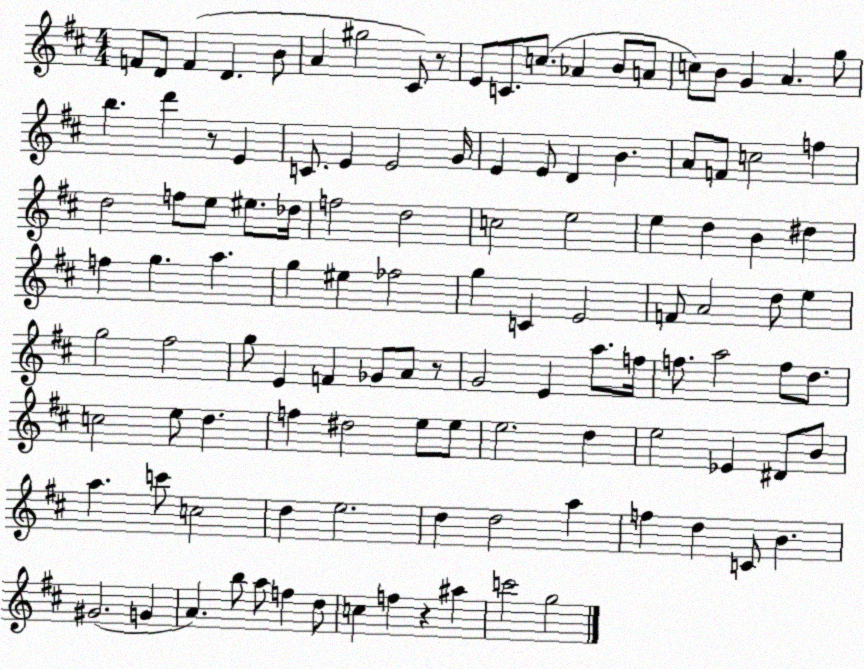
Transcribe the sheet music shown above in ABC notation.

X:1
T:
M:4/4
L:1/8
K:D
=F D (=F2 D3 B | A2 ^g4 C) z | E =C3/2 (=c3/2 _A2 B =A | =c) B G2 A3 g |
b3 d'2 z E2 | =C3/2 E2 E4 G/2 | E2 E D2 B3 | A =F =c4 =f2 |
d4 =f e ^e3/2 _d/2 | =f4 d4 | =c4 e4 | e2 d2 B2 ^d2 |
=f2 g3 a3 | g2 ^e2 _f4 | g2 =C2 E4 | =F A4 d e2 |
g4 f4 | g E2 =F2 _G A z | G4 E2 a3/2 =f/2 | =f3/2 a4 =f d3/2 |
=c4 e d3 | =f2 ^d4 e e | e6 d2 | e4 _E2 ^D B |
a3 =c' =c4 | d2 e6 | d2 d4 a2 | =f2 d2 =C B3 |
(^G6 =G2 | A3) b a =f2 d | =c2 =f2 z2 ^a2 | =c'4 g4 |]